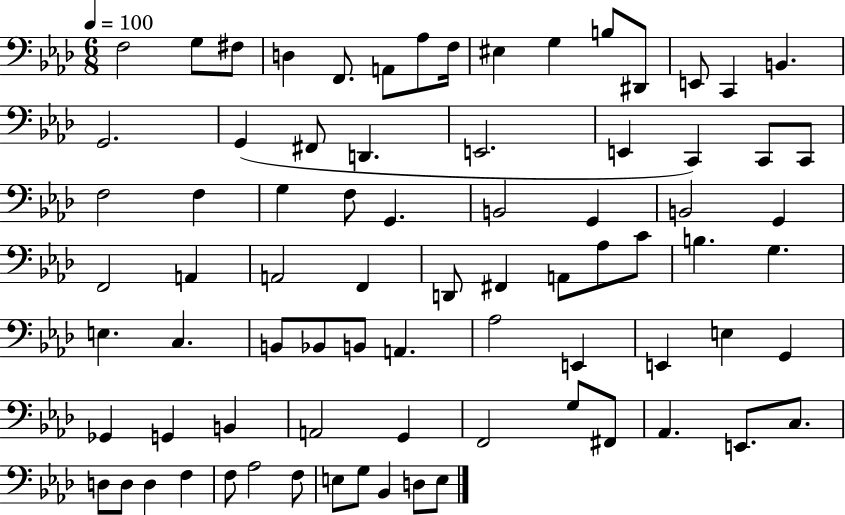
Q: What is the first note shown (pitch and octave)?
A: F3